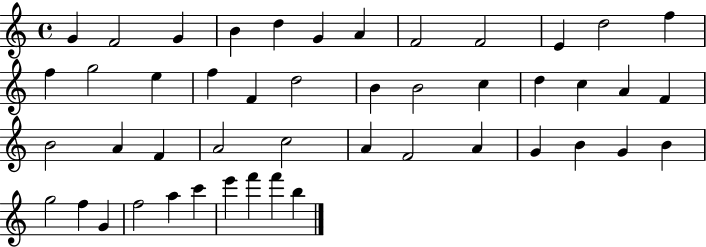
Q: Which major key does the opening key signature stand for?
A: C major